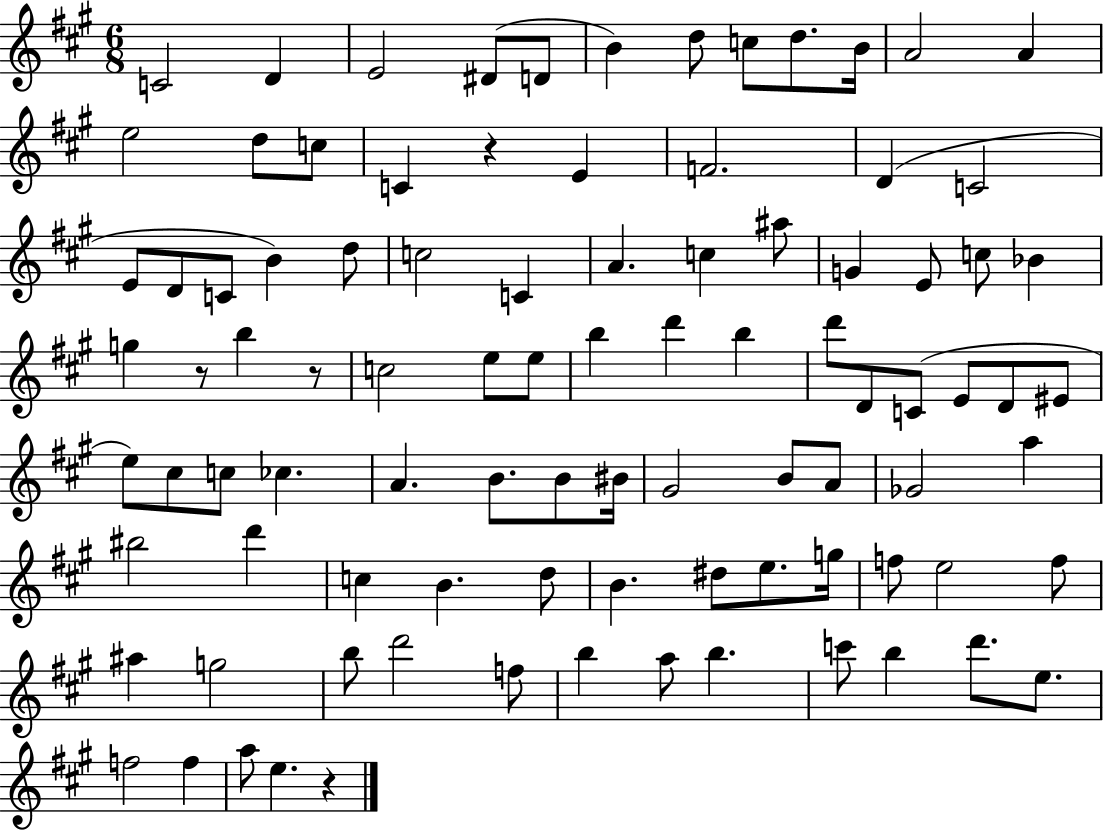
X:1
T:
M:6/8
L:1/8
K:A
=C4 D2 | E4 (^D =D | B2) d =c d3/2 B/2 | A4 A2 |
e4 d =c | =C2 z2 E2 | =F6 | (D2 =C4 |
E D =C B2) d | =c4 =C2 | A3 =c2 ^a | =G2 E =c _B2 |
=g2 z b2 z | =c4 e e | b2 d'2 b2 | d' D (=C E D ^E |
e) c =c _c3 | A3 B3/2 B ^B/2 | G4 B A | _G4 a2 |
^b4 d'2 | =c2 B3 d | B3 ^d e3/2 =g/2 | =f e4 =f |
^a2 =g4 | b d'4 =f | b2 a b3 | =c' b2 d'3/2 e3/2 |
=f4 =f2 | a e3 z2 |]